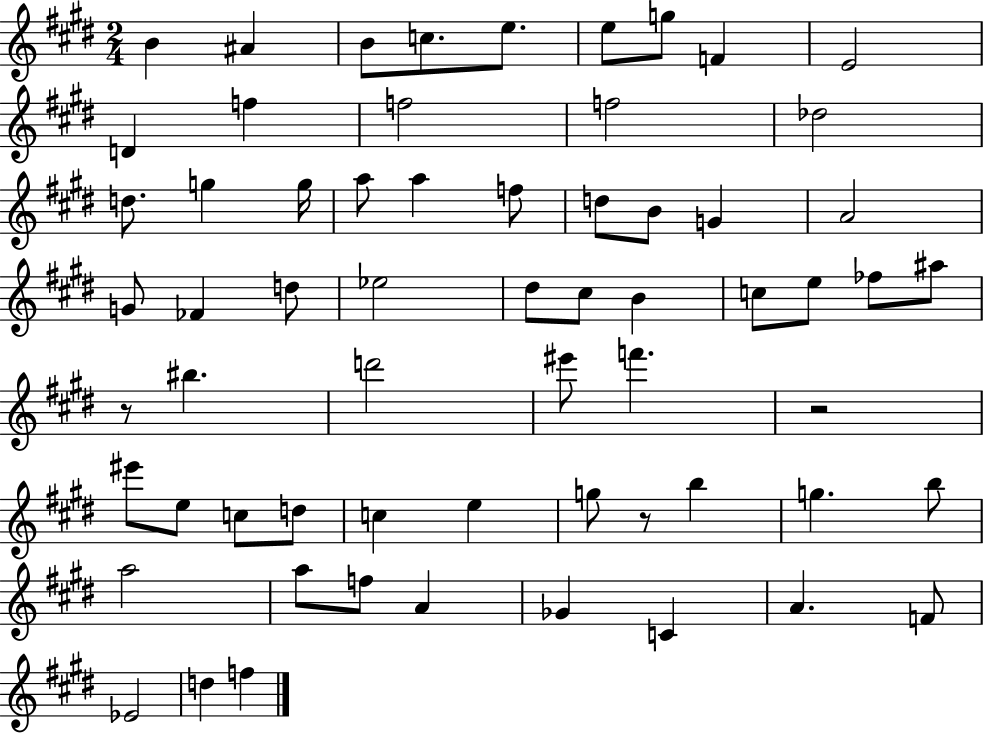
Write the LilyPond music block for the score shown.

{
  \clef treble
  \numericTimeSignature
  \time 2/4
  \key e \major
  b'4 ais'4 | b'8 c''8. e''8. | e''8 g''8 f'4 | e'2 | \break d'4 f''4 | f''2 | f''2 | des''2 | \break d''8. g''4 g''16 | a''8 a''4 f''8 | d''8 b'8 g'4 | a'2 | \break g'8 fes'4 d''8 | ees''2 | dis''8 cis''8 b'4 | c''8 e''8 fes''8 ais''8 | \break r8 bis''4. | d'''2 | eis'''8 f'''4. | r2 | \break eis'''8 e''8 c''8 d''8 | c''4 e''4 | g''8 r8 b''4 | g''4. b''8 | \break a''2 | a''8 f''8 a'4 | ges'4 c'4 | a'4. f'8 | \break ees'2 | d''4 f''4 | \bar "|."
}